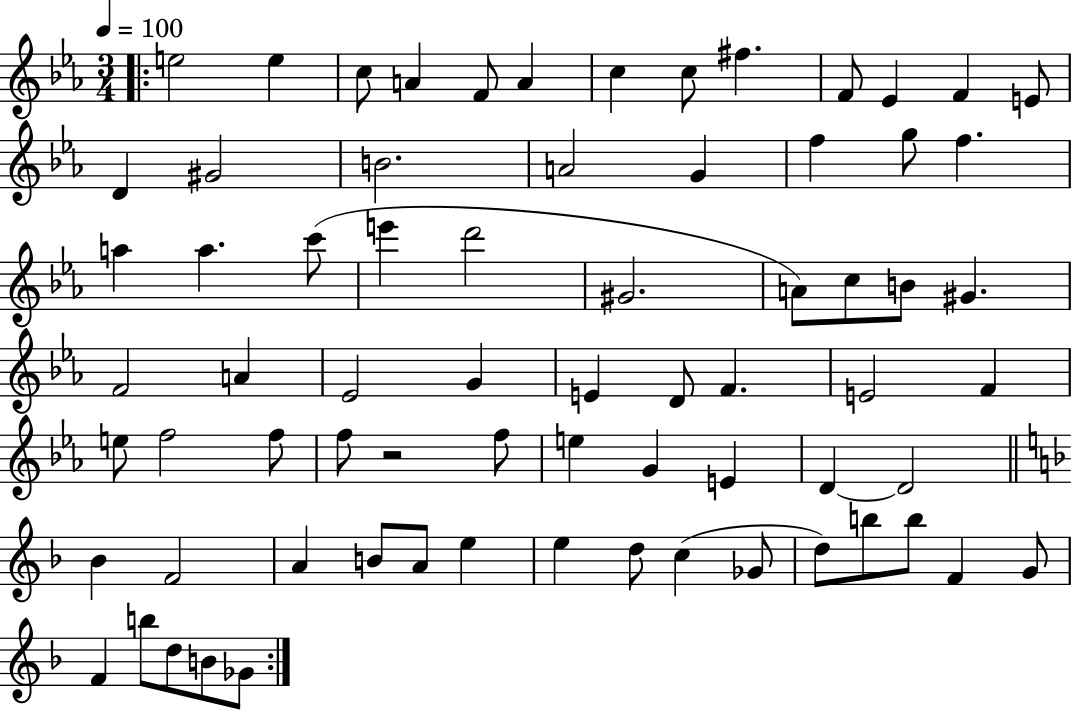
{
  \clef treble
  \numericTimeSignature
  \time 3/4
  \key ees \major
  \tempo 4 = 100
  \repeat volta 2 { \bar ".|:" e''2 e''4 | c''8 a'4 f'8 a'4 | c''4 c''8 fis''4. | f'8 ees'4 f'4 e'8 | \break d'4 gis'2 | b'2. | a'2 g'4 | f''4 g''8 f''4. | \break a''4 a''4. c'''8( | e'''4 d'''2 | gis'2. | a'8) c''8 b'8 gis'4. | \break f'2 a'4 | ees'2 g'4 | e'4 d'8 f'4. | e'2 f'4 | \break e''8 f''2 f''8 | f''8 r2 f''8 | e''4 g'4 e'4 | d'4~ d'2 | \break \bar "||" \break \key f \major bes'4 f'2 | a'4 b'8 a'8 e''4 | e''4 d''8 c''4( ges'8 | d''8) b''8 b''8 f'4 g'8 | \break f'4 b''8 d''8 b'8 ges'8 | }
}